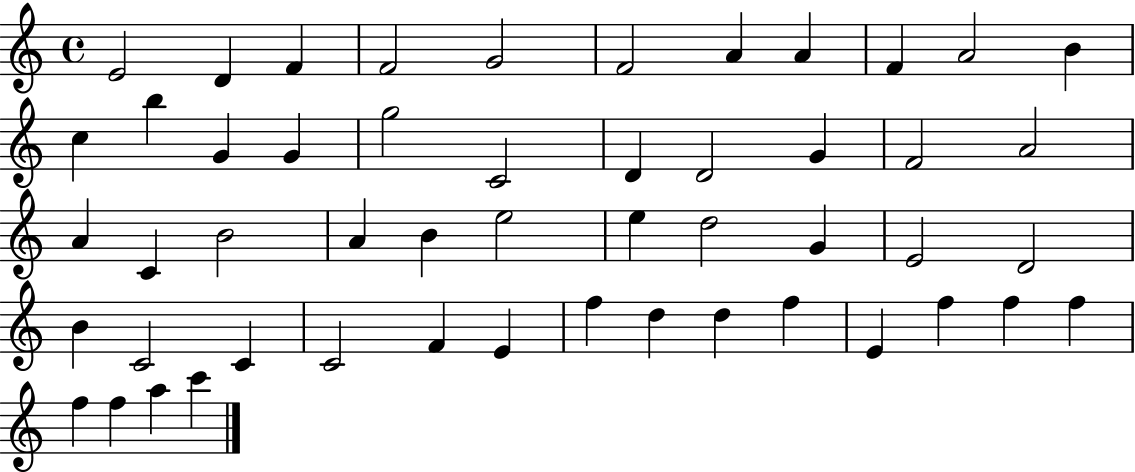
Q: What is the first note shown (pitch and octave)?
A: E4